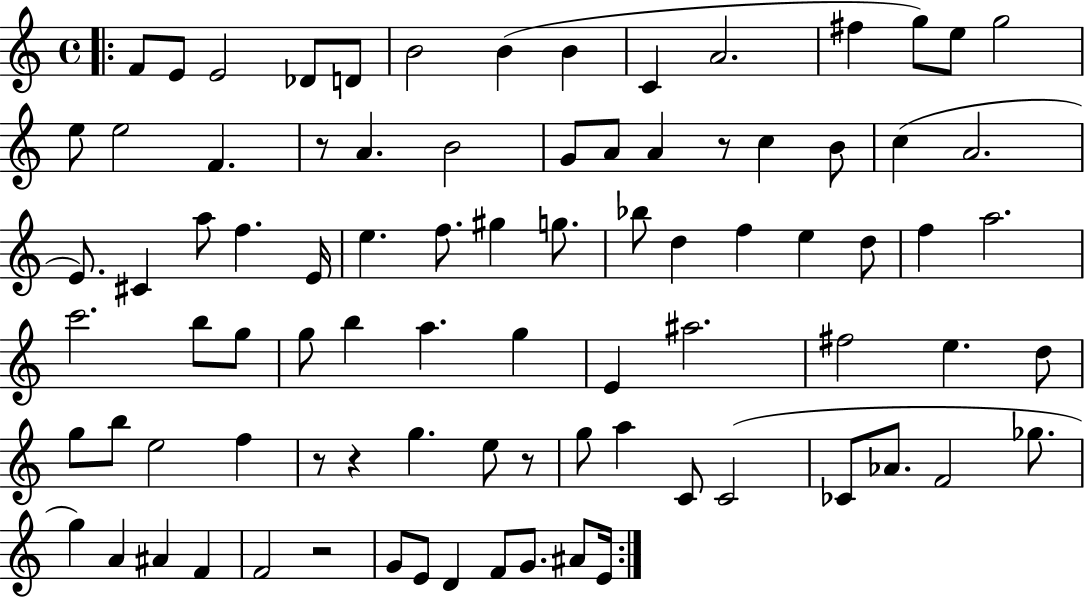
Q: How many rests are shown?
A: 6